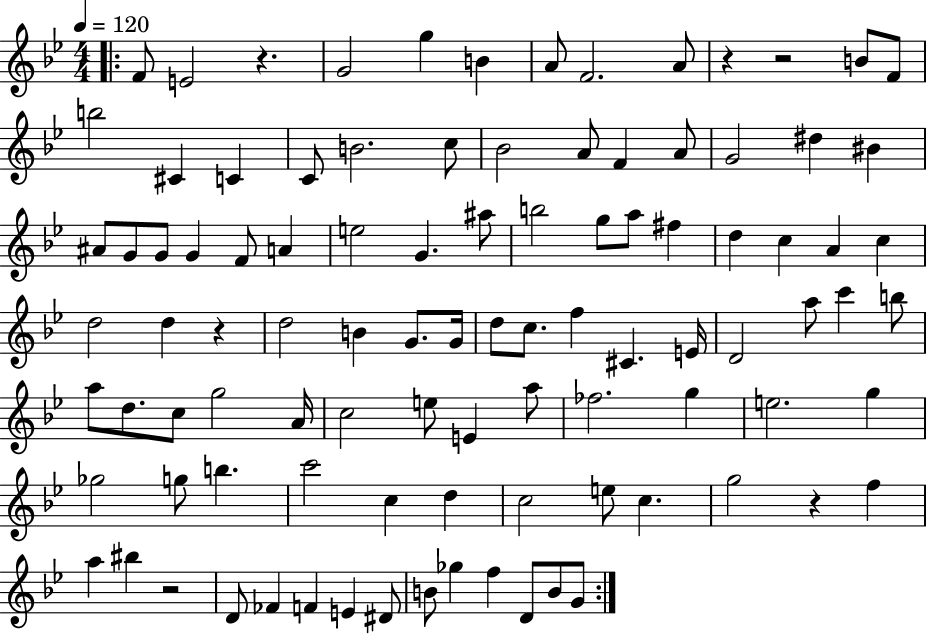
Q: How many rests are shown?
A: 6